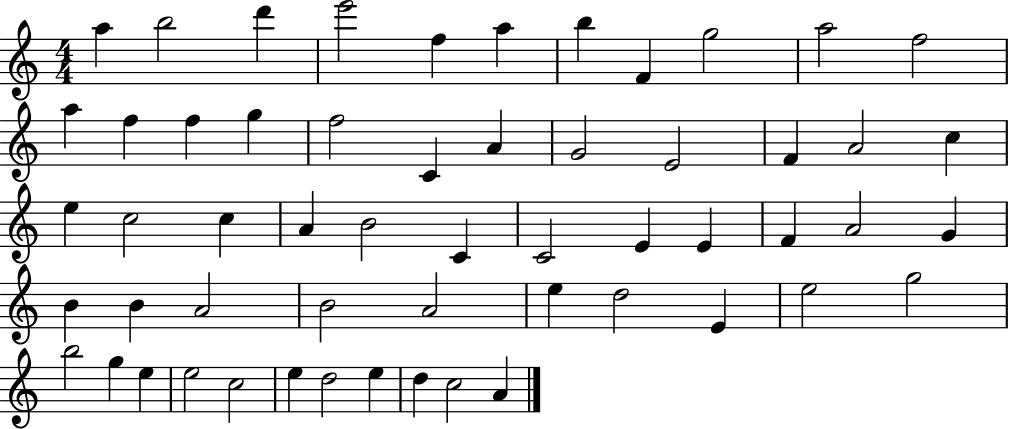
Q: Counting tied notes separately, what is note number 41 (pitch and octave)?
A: E5